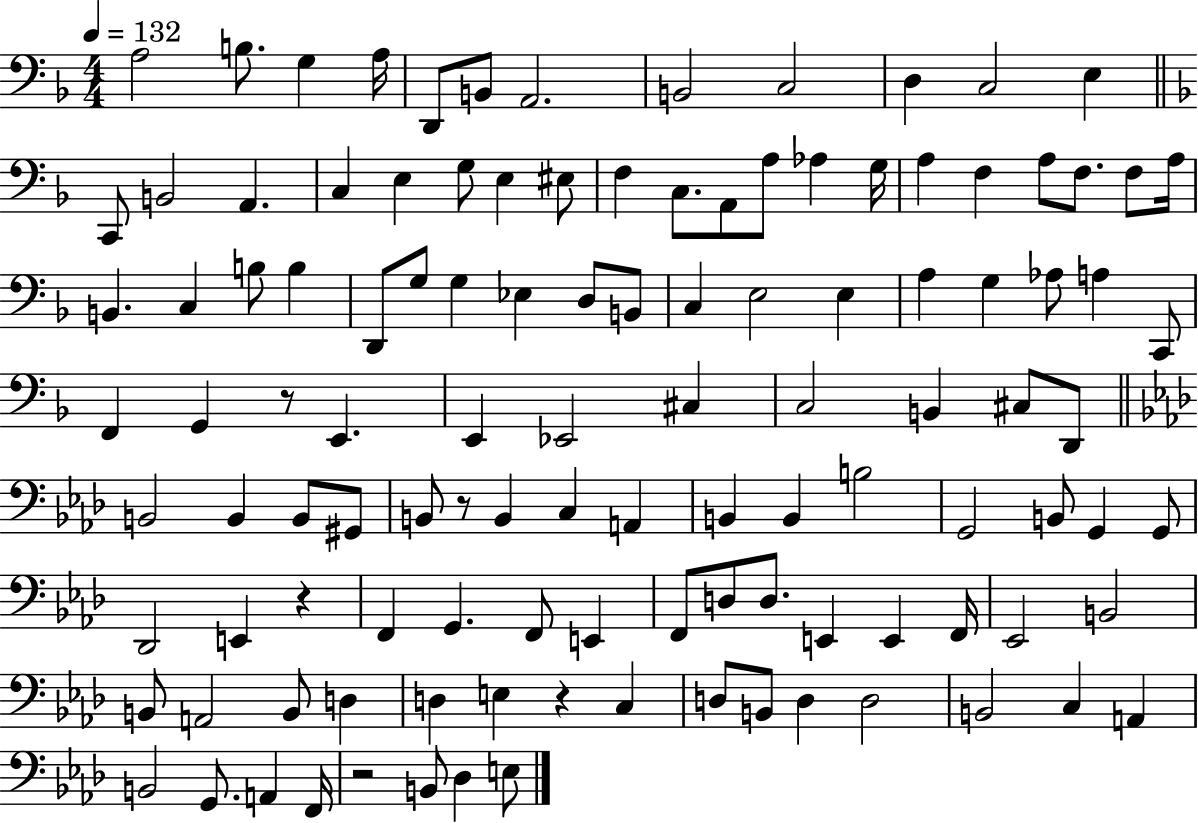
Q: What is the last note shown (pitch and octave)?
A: E3